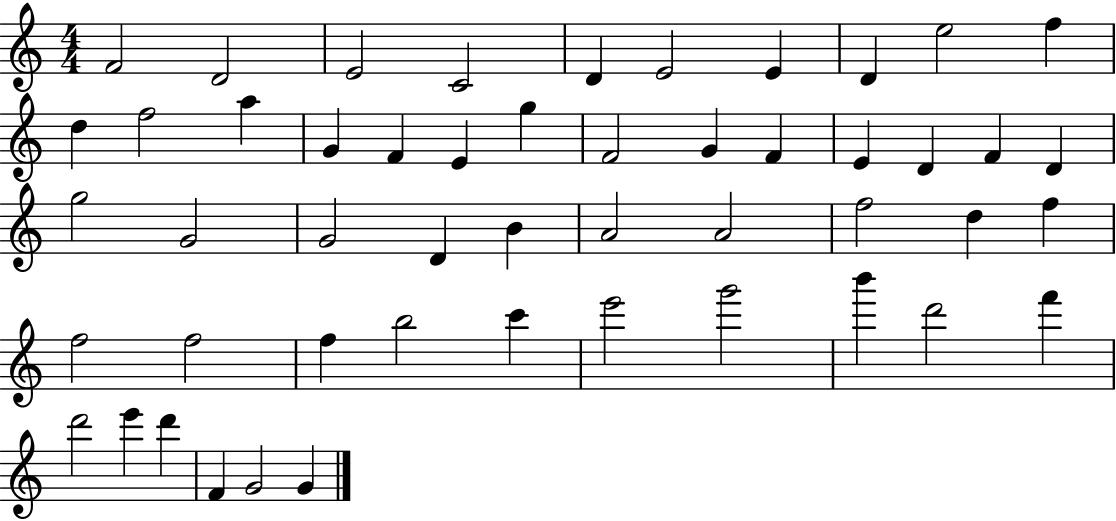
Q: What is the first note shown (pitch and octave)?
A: F4